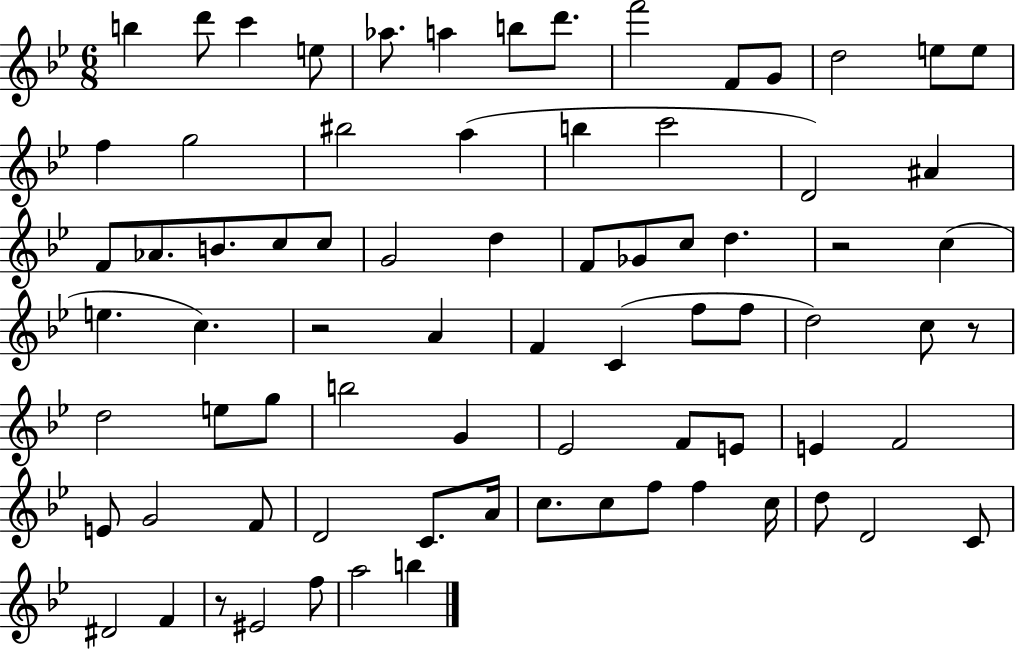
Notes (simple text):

B5/q D6/e C6/q E5/e Ab5/e. A5/q B5/e D6/e. F6/h F4/e G4/e D5/h E5/e E5/e F5/q G5/h B#5/h A5/q B5/q C6/h D4/h A#4/q F4/e Ab4/e. B4/e. C5/e C5/e G4/h D5/q F4/e Gb4/e C5/e D5/q. R/h C5/q E5/q. C5/q. R/h A4/q F4/q C4/q F5/e F5/e D5/h C5/e R/e D5/h E5/e G5/e B5/h G4/q Eb4/h F4/e E4/e E4/q F4/h E4/e G4/h F4/e D4/h C4/e. A4/s C5/e. C5/e F5/e F5/q C5/s D5/e D4/h C4/e D#4/h F4/q R/e E#4/h F5/e A5/h B5/q